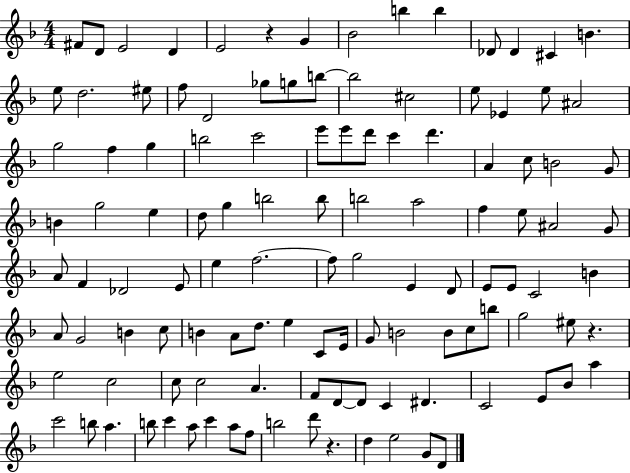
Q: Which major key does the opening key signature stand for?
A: F major